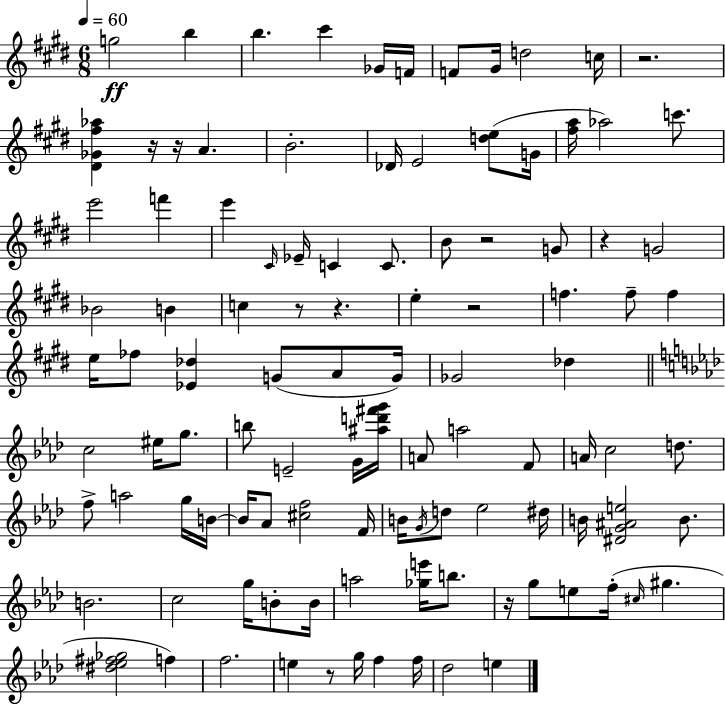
{
  \clef treble
  \numericTimeSignature
  \time 6/8
  \key e \major
  \tempo 4 = 60
  g''2\ff b''4 | b''4. cis'''4 ges'16 f'16 | f'8 gis'16 d''2 c''16 | r2. | \break <dis' ges' fis'' aes''>4 r16 r16 a'4. | b'2.-. | des'16 e'2 <d'' e''>8( g'16 | <fis'' a''>16 aes''2) c'''8. | \break e'''2 f'''4 | e'''4 \grace { cis'16 } ees'16-- c'4 c'8. | b'8 r2 g'8 | r4 g'2 | \break bes'2 b'4 | c''4 r8 r4. | e''4-. r2 | f''4. f''8-- f''4 | \break e''16 fes''8 <ees' des''>4 g'8( a'8 g'16) | ges'2 des''4 | \bar "||" \break \key aes \major c''2 eis''16 g''8. | b''8 e'2-- g'16 <ais'' d''' fis''' g'''>16 | a'8 a''2 f'8 | a'16 c''2 d''8. | \break f''8-> a''2 g''16 b'16~ | b'16 aes'8 <cis'' f''>2 f'16 | b'16 \acciaccatura { g'16 } d''8 ees''2 dis''16 | b'16 <dis' g' ais' e''>2 b'8. | \break b'2. | c''2 g''16 b'8-. b'16 | a''2 <ges'' e'''>16 b''8. | r16 g''8 e''8 f''16-.( \grace { cis''16 } gis''4. | \break <dis'' ees'' fis'' ges''>2 f''4) | f''2. | e''4 r8 g''16 f''4 f''16 | des''2 e''4 | \break \bar "|."
}